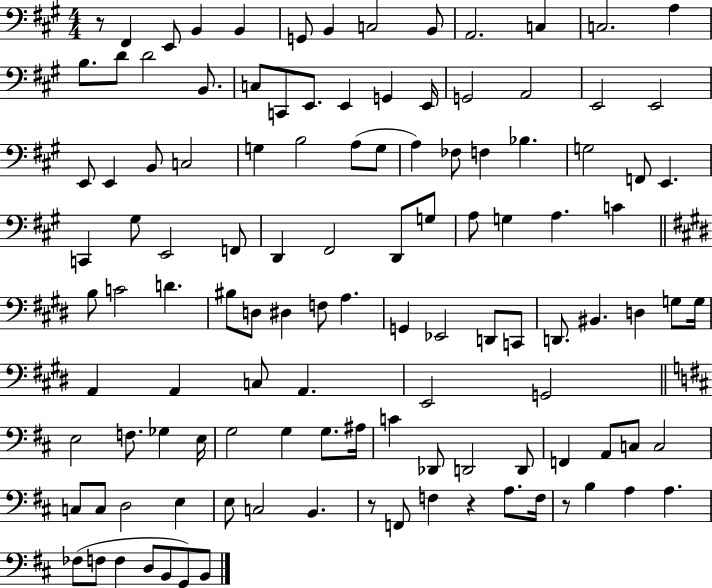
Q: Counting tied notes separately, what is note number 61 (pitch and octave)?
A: A3